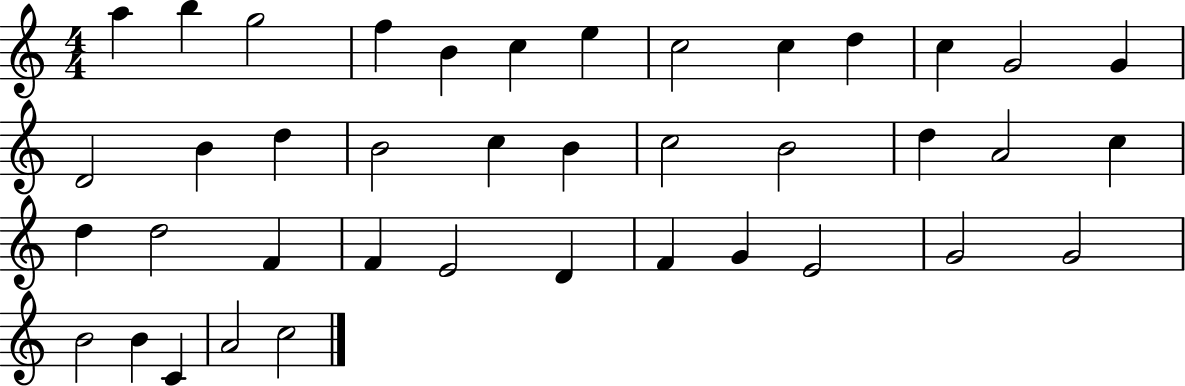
X:1
T:
M:4/4
L:1/8
K:C
a2 b2 g4 | f2 B2 c2 e2 | c4 c2 d2 | c2 G4 G2 |
D4 B2 d2 | B4 c2 B2 | c4 B4 | d2 A4 c2 |
d2 d4 F2 | F2 E4 D2 | F2 G2 E4 | G4 G4 |
B4 B2 C2 | A4 c4 |]